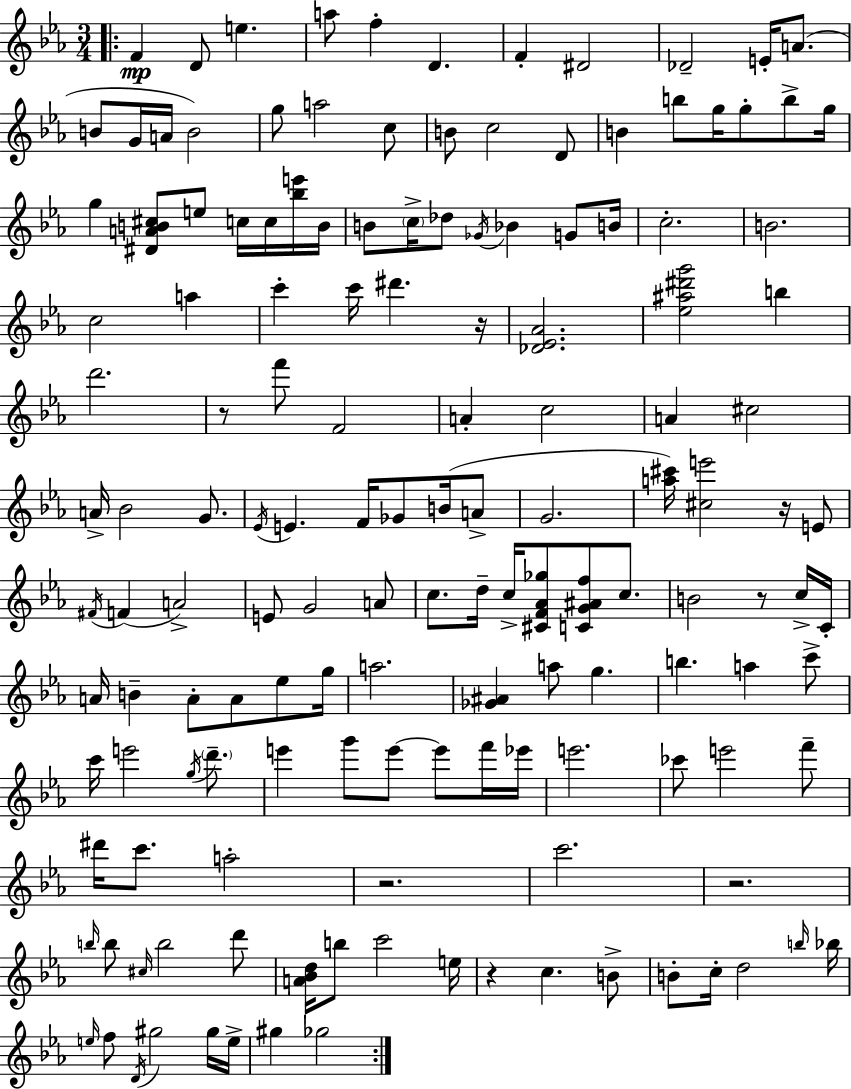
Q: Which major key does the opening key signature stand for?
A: Eb major